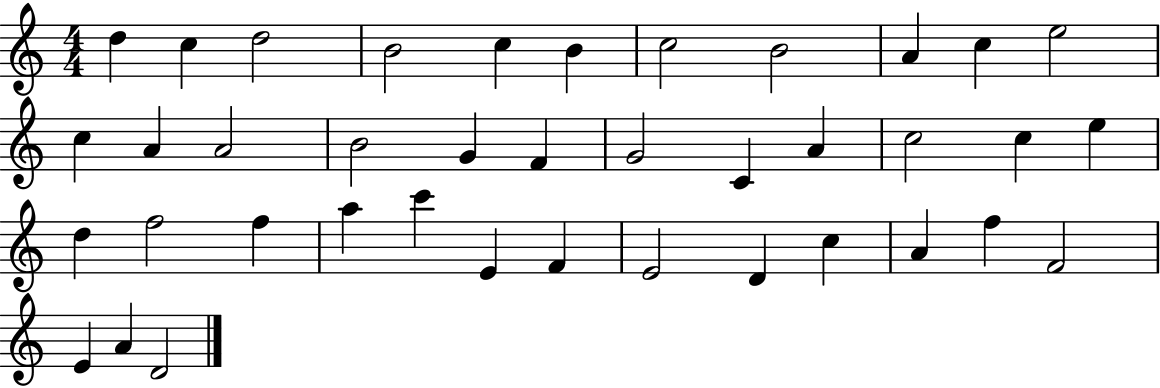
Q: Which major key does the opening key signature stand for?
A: C major